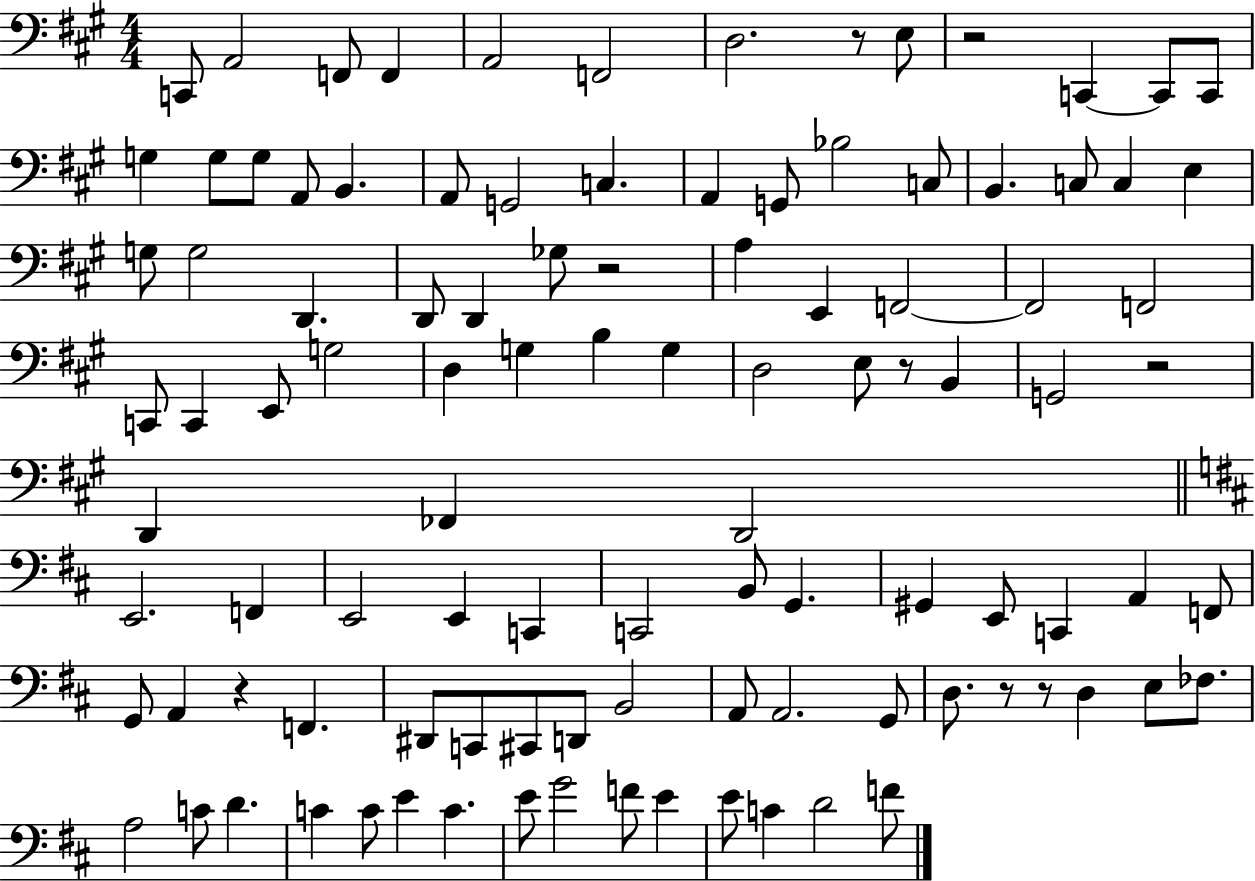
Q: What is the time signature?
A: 4/4